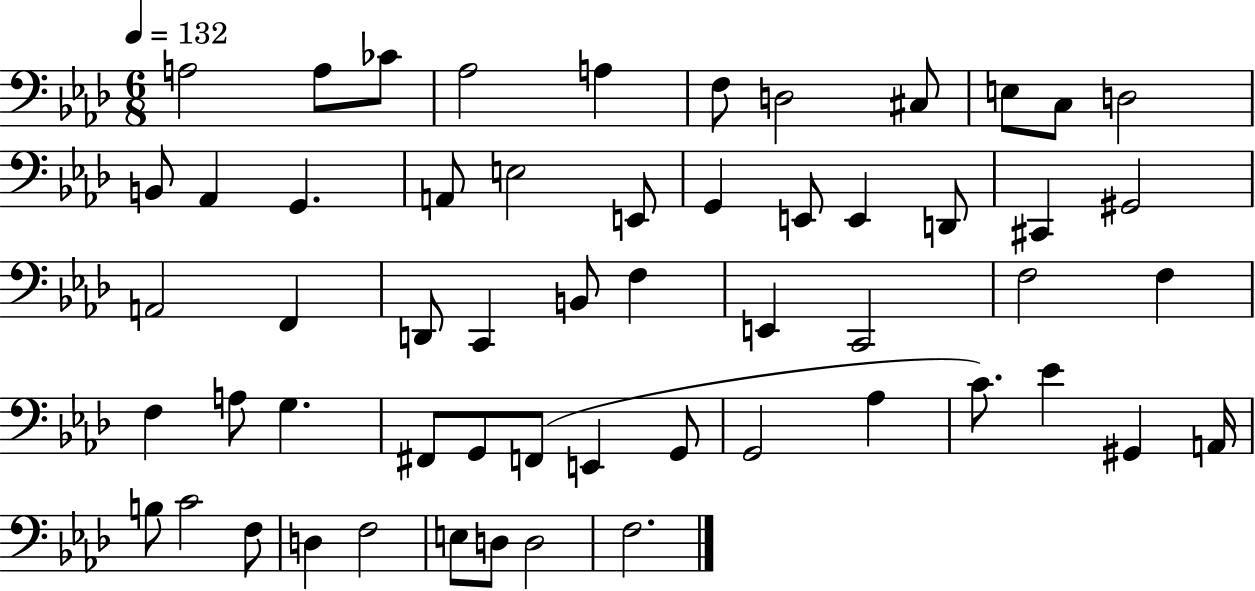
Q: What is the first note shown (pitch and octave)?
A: A3